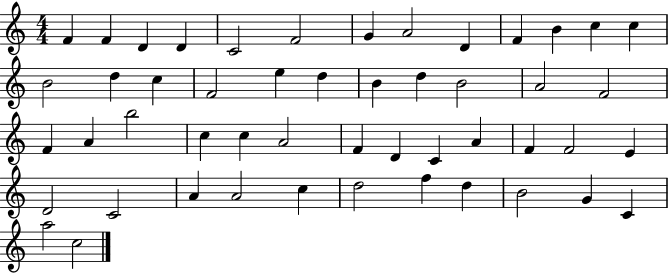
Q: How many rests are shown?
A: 0